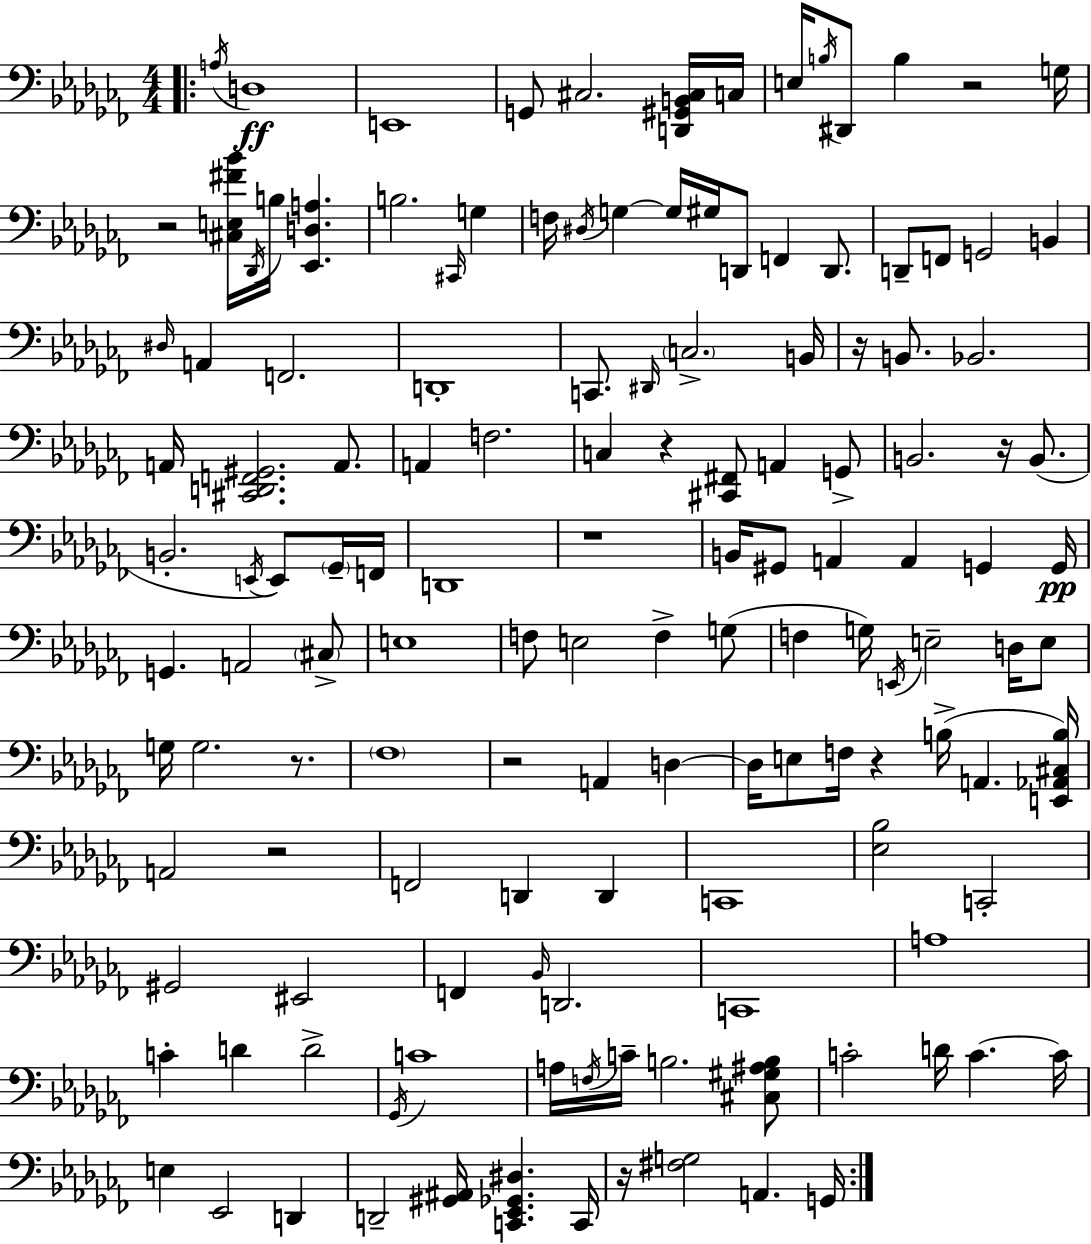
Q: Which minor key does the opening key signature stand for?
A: Ab minor